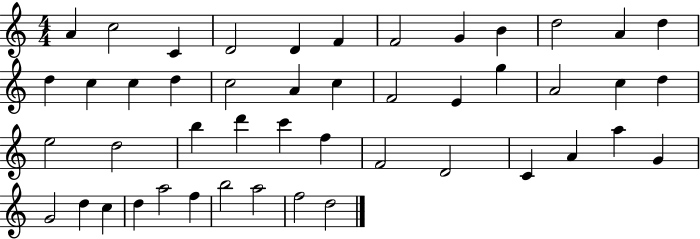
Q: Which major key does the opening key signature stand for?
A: C major